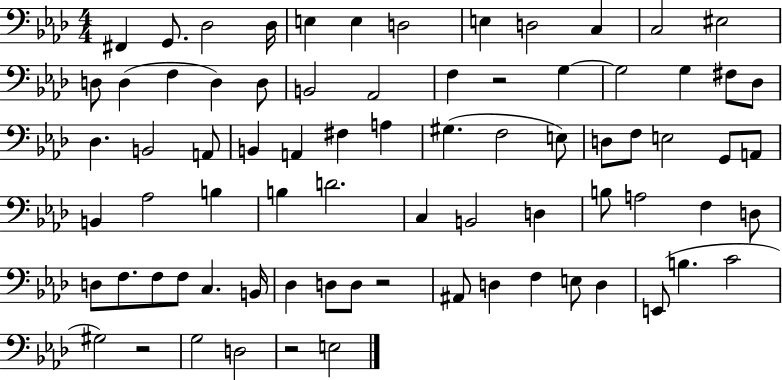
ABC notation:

X:1
T:
M:4/4
L:1/8
K:Ab clef=bass
^F,,2 G,,3/2 D,4 D,/2 | =E,2 =E,2 =D,4 | =E,2 =D,4 C,2 | C,4 ^E,4 |
=D, (=D,2 F,2 =D,2) =D, | =B,,4 A,,4 | F,2 z4 G,2- | G,4 G,2 ^F, D, |
D,3 =B,,4 =A,, | =B,,2 =A,,2 ^F,2 =A,2 | (^G,3 F,4 =E,) | =D, F, =E,4 G,, =A,, |
=B,,2 A,4 =B,2 | =B,2 =D6 | C,2 =B,,4 =D,2 | =B, =A,4 F,2 =D, |
=D, F,3/2 F, F, C,3 =B,,/2 | D,2 =D, =D, z4 | ^A,, =D,2 F,2 =E, =D,2 | (=E,, =B,3 C4 |
^G,4) z4 | G,4 =D,4 | z4 =E,4 |]